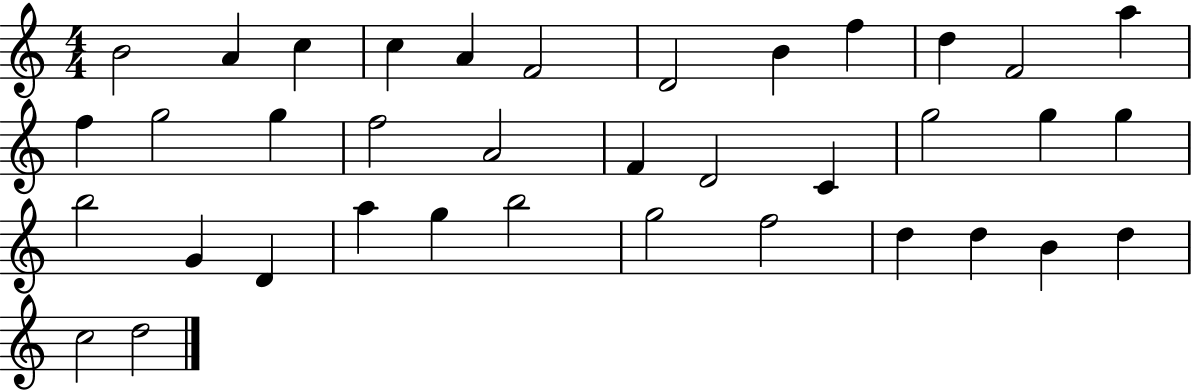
B4/h A4/q C5/q C5/q A4/q F4/h D4/h B4/q F5/q D5/q F4/h A5/q F5/q G5/h G5/q F5/h A4/h F4/q D4/h C4/q G5/h G5/q G5/q B5/h G4/q D4/q A5/q G5/q B5/h G5/h F5/h D5/q D5/q B4/q D5/q C5/h D5/h